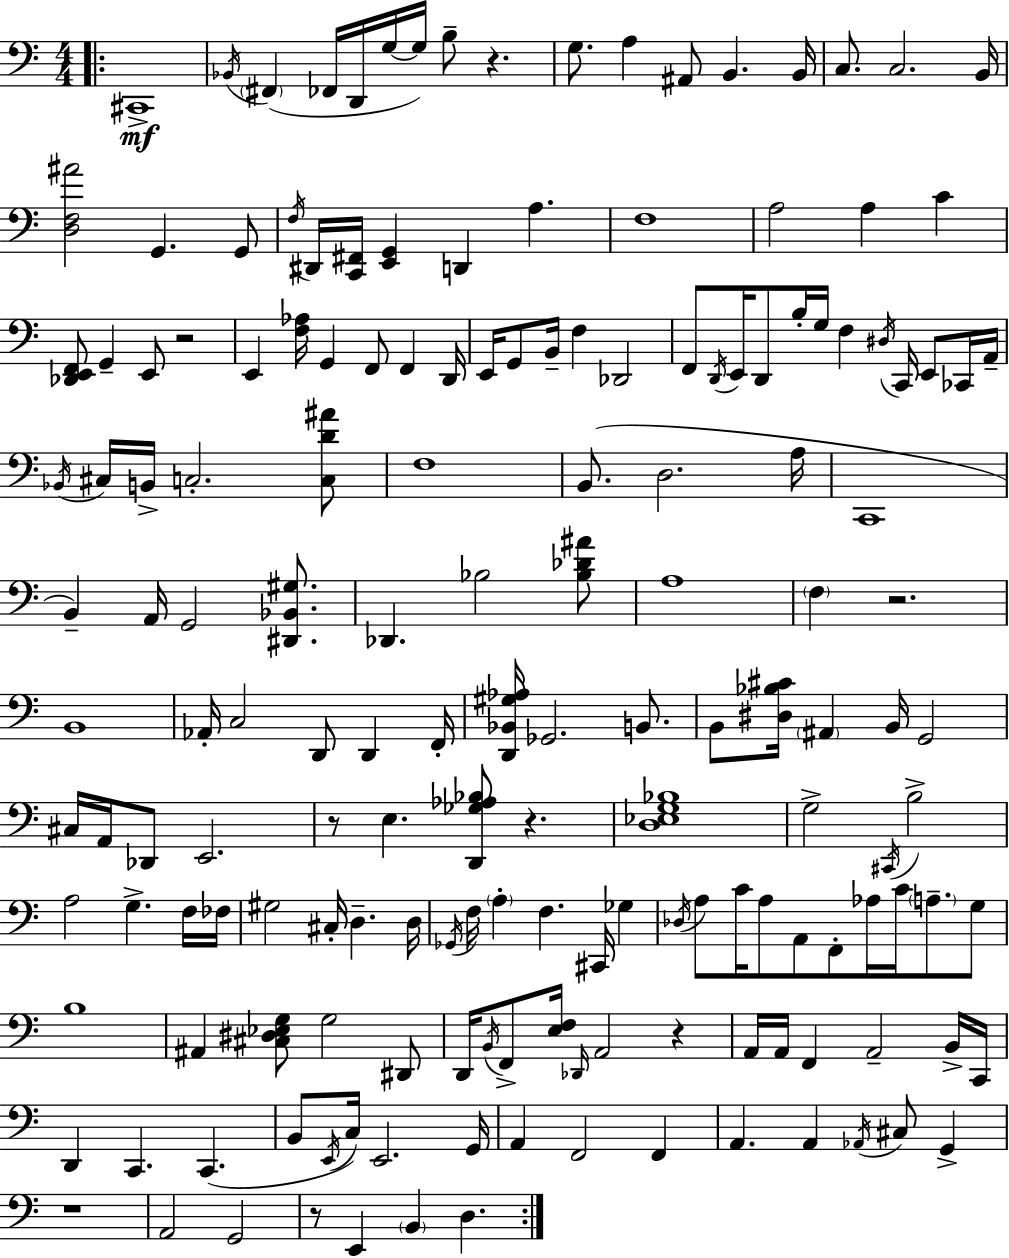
X:1
T:
M:4/4
L:1/8
K:Am clef=bass
|: !mf!!accent!^C,,8 | {/_B,,/2} (^F,,2 _F,,/2 D,,/2 G,/2- G,/2) !tenuto!=B, z3 | G,3/2 A,2 ^A,, B,,3 B,,/2 | C,3/2 C,6 B,,/2 |
[D,F,^A]4 G,,3 G,, | {/F,/2} ^D,,/2 [C,,^F,,]/2 [E,,G,,]2 =D,,2 A,3 | F,8 | A,4 A,2 C2 |
[_D,,E,,F,,] !tenuto!G,,2 E,, z4 | E,,2 [F,_A,]/2 G,,2 F,, F,,2 D,,/2 | E,,/2 G,, !tenuto!B,,/2 F,2 _D,,4 | F,, {/D,,/2} E,,/2 D,, .B,/2 G,/2 F,2 {/^D,/2} C,,/2 E,, _C,,/2 !tenuto!A,,/2 |
{/_B,,/2} ^C,/2 !accent!=B,,/2 .=C,6 [=C,D^A] | F,8 | (B,,3/2 D,6 A,/2 | C,,8 |
!tenuto!B,,2) A,,/2 G,,4 [^D,,_B,,^G,]3/2 | _D,,3 _B,4 [_B,_D^A] | A,8 | F,2 z6 |
B,,8 | ._A,,/2 C,4 D,, D,,2 .F,,/2 | [D,,_B,,^G,_A,]/2 _G,,6 =B,,3/2 | B,, [^D,_B,^C]/2 ^A,,2 =B,,/2 G,,4 |
^C,/2 A,,/2 _D,, E,,6 | z E,3 [D,,_G,_A,_B,] z3 | [D,_E,G,_B,]8 | !accent!G,4 {/^C,,/2} !accent!B,4 |
A,4 !accent!G,3 F,/2 _F,/2 | ^G,4 .^C,/2 !tenuto!D,3 D,/2 | {/_G,,/2} F,/2 .A,2 F,3 ^C,,/2 _G,2 | {/_D,/2} A, C/2 A, A,, .F,, _A,/2 C/2 !tenuto!=A,3/2 G, |
B,8 | ^A,,2 [^C,^D,_E,G,] G,4 ^D,, | D,,/2 {/B,,/2} !accent!F,, [E,F,]/2 {_D,,/2} A,,4 z2 | A,,/2 A,,/2 F,,2 !tenuto!A,,4 !accent!B,,/2 C,,/2 |
D,,2 C,,3 (C,,3 | B,, {/E,,/2} C,/2) E,,6 G,,/2 | A,,2 F,,4 F,,2 | A,,3 A,,2 {/_A,,/2} ^C, !accent!G,,2 |
z8 | A,,4 G,,4 | z E,,2 B,,2 D,3 :|